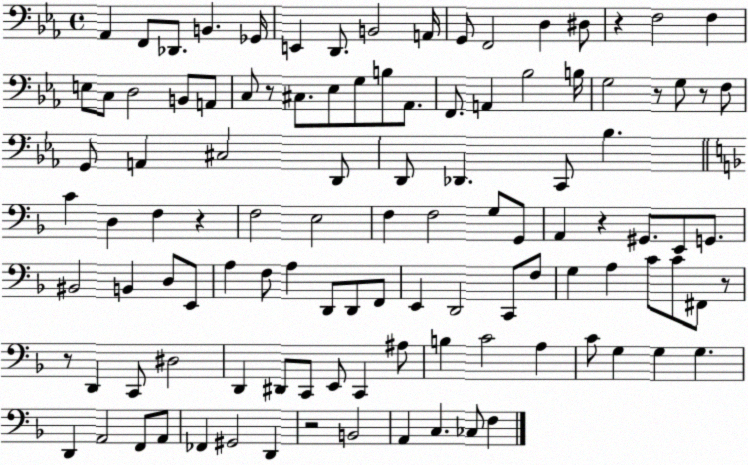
X:1
T:
M:C
L:1/8
K:Eb clef=bass
A,,2 F,, _D,,3/2 =B,,3 _G,,/2 | =E,,2 D,,3/2 =B,,4 =A,,/2 | G,, F,,4 D,2 ^D, | z2 F,4 F,2 |
=E, C, D,4 =B,, =A,, | C, z ^C,3/2 E, G, =B, A,,3/2 | F,,3/2 =A,,2 B,4 =B,/2 | G,4 z G, z F, |
G,, =A,,2 ^C,4 D,, | D,, _D,,3 C,, B,3 ||
K:Dm clef=bass
C2 D,2 F,2 z2 | F,4 E,4 | F,2 F,4 G, G,, | A,,2 z2 ^G,,3/2 E,, =G,,3/2 |
^B,,4 =B,,2 D, E,, | A,2 F, A,2 D,, D,, F,, | E,,2 D,,4 C,, F, | G,2 A,2 C C ^F,, z |
z D,,2 C,, ^D,4 | D,,2 ^D,, C,, E,, C,,2 ^A, | =B,2 C4 A,2 | C G,2 G,2 G,3 |
D,,2 A,,4 F,, A,, | _F,,2 ^G,,4 D,,2 | z4 =B,,4 | A,,2 C,3 _C, F,2 |]